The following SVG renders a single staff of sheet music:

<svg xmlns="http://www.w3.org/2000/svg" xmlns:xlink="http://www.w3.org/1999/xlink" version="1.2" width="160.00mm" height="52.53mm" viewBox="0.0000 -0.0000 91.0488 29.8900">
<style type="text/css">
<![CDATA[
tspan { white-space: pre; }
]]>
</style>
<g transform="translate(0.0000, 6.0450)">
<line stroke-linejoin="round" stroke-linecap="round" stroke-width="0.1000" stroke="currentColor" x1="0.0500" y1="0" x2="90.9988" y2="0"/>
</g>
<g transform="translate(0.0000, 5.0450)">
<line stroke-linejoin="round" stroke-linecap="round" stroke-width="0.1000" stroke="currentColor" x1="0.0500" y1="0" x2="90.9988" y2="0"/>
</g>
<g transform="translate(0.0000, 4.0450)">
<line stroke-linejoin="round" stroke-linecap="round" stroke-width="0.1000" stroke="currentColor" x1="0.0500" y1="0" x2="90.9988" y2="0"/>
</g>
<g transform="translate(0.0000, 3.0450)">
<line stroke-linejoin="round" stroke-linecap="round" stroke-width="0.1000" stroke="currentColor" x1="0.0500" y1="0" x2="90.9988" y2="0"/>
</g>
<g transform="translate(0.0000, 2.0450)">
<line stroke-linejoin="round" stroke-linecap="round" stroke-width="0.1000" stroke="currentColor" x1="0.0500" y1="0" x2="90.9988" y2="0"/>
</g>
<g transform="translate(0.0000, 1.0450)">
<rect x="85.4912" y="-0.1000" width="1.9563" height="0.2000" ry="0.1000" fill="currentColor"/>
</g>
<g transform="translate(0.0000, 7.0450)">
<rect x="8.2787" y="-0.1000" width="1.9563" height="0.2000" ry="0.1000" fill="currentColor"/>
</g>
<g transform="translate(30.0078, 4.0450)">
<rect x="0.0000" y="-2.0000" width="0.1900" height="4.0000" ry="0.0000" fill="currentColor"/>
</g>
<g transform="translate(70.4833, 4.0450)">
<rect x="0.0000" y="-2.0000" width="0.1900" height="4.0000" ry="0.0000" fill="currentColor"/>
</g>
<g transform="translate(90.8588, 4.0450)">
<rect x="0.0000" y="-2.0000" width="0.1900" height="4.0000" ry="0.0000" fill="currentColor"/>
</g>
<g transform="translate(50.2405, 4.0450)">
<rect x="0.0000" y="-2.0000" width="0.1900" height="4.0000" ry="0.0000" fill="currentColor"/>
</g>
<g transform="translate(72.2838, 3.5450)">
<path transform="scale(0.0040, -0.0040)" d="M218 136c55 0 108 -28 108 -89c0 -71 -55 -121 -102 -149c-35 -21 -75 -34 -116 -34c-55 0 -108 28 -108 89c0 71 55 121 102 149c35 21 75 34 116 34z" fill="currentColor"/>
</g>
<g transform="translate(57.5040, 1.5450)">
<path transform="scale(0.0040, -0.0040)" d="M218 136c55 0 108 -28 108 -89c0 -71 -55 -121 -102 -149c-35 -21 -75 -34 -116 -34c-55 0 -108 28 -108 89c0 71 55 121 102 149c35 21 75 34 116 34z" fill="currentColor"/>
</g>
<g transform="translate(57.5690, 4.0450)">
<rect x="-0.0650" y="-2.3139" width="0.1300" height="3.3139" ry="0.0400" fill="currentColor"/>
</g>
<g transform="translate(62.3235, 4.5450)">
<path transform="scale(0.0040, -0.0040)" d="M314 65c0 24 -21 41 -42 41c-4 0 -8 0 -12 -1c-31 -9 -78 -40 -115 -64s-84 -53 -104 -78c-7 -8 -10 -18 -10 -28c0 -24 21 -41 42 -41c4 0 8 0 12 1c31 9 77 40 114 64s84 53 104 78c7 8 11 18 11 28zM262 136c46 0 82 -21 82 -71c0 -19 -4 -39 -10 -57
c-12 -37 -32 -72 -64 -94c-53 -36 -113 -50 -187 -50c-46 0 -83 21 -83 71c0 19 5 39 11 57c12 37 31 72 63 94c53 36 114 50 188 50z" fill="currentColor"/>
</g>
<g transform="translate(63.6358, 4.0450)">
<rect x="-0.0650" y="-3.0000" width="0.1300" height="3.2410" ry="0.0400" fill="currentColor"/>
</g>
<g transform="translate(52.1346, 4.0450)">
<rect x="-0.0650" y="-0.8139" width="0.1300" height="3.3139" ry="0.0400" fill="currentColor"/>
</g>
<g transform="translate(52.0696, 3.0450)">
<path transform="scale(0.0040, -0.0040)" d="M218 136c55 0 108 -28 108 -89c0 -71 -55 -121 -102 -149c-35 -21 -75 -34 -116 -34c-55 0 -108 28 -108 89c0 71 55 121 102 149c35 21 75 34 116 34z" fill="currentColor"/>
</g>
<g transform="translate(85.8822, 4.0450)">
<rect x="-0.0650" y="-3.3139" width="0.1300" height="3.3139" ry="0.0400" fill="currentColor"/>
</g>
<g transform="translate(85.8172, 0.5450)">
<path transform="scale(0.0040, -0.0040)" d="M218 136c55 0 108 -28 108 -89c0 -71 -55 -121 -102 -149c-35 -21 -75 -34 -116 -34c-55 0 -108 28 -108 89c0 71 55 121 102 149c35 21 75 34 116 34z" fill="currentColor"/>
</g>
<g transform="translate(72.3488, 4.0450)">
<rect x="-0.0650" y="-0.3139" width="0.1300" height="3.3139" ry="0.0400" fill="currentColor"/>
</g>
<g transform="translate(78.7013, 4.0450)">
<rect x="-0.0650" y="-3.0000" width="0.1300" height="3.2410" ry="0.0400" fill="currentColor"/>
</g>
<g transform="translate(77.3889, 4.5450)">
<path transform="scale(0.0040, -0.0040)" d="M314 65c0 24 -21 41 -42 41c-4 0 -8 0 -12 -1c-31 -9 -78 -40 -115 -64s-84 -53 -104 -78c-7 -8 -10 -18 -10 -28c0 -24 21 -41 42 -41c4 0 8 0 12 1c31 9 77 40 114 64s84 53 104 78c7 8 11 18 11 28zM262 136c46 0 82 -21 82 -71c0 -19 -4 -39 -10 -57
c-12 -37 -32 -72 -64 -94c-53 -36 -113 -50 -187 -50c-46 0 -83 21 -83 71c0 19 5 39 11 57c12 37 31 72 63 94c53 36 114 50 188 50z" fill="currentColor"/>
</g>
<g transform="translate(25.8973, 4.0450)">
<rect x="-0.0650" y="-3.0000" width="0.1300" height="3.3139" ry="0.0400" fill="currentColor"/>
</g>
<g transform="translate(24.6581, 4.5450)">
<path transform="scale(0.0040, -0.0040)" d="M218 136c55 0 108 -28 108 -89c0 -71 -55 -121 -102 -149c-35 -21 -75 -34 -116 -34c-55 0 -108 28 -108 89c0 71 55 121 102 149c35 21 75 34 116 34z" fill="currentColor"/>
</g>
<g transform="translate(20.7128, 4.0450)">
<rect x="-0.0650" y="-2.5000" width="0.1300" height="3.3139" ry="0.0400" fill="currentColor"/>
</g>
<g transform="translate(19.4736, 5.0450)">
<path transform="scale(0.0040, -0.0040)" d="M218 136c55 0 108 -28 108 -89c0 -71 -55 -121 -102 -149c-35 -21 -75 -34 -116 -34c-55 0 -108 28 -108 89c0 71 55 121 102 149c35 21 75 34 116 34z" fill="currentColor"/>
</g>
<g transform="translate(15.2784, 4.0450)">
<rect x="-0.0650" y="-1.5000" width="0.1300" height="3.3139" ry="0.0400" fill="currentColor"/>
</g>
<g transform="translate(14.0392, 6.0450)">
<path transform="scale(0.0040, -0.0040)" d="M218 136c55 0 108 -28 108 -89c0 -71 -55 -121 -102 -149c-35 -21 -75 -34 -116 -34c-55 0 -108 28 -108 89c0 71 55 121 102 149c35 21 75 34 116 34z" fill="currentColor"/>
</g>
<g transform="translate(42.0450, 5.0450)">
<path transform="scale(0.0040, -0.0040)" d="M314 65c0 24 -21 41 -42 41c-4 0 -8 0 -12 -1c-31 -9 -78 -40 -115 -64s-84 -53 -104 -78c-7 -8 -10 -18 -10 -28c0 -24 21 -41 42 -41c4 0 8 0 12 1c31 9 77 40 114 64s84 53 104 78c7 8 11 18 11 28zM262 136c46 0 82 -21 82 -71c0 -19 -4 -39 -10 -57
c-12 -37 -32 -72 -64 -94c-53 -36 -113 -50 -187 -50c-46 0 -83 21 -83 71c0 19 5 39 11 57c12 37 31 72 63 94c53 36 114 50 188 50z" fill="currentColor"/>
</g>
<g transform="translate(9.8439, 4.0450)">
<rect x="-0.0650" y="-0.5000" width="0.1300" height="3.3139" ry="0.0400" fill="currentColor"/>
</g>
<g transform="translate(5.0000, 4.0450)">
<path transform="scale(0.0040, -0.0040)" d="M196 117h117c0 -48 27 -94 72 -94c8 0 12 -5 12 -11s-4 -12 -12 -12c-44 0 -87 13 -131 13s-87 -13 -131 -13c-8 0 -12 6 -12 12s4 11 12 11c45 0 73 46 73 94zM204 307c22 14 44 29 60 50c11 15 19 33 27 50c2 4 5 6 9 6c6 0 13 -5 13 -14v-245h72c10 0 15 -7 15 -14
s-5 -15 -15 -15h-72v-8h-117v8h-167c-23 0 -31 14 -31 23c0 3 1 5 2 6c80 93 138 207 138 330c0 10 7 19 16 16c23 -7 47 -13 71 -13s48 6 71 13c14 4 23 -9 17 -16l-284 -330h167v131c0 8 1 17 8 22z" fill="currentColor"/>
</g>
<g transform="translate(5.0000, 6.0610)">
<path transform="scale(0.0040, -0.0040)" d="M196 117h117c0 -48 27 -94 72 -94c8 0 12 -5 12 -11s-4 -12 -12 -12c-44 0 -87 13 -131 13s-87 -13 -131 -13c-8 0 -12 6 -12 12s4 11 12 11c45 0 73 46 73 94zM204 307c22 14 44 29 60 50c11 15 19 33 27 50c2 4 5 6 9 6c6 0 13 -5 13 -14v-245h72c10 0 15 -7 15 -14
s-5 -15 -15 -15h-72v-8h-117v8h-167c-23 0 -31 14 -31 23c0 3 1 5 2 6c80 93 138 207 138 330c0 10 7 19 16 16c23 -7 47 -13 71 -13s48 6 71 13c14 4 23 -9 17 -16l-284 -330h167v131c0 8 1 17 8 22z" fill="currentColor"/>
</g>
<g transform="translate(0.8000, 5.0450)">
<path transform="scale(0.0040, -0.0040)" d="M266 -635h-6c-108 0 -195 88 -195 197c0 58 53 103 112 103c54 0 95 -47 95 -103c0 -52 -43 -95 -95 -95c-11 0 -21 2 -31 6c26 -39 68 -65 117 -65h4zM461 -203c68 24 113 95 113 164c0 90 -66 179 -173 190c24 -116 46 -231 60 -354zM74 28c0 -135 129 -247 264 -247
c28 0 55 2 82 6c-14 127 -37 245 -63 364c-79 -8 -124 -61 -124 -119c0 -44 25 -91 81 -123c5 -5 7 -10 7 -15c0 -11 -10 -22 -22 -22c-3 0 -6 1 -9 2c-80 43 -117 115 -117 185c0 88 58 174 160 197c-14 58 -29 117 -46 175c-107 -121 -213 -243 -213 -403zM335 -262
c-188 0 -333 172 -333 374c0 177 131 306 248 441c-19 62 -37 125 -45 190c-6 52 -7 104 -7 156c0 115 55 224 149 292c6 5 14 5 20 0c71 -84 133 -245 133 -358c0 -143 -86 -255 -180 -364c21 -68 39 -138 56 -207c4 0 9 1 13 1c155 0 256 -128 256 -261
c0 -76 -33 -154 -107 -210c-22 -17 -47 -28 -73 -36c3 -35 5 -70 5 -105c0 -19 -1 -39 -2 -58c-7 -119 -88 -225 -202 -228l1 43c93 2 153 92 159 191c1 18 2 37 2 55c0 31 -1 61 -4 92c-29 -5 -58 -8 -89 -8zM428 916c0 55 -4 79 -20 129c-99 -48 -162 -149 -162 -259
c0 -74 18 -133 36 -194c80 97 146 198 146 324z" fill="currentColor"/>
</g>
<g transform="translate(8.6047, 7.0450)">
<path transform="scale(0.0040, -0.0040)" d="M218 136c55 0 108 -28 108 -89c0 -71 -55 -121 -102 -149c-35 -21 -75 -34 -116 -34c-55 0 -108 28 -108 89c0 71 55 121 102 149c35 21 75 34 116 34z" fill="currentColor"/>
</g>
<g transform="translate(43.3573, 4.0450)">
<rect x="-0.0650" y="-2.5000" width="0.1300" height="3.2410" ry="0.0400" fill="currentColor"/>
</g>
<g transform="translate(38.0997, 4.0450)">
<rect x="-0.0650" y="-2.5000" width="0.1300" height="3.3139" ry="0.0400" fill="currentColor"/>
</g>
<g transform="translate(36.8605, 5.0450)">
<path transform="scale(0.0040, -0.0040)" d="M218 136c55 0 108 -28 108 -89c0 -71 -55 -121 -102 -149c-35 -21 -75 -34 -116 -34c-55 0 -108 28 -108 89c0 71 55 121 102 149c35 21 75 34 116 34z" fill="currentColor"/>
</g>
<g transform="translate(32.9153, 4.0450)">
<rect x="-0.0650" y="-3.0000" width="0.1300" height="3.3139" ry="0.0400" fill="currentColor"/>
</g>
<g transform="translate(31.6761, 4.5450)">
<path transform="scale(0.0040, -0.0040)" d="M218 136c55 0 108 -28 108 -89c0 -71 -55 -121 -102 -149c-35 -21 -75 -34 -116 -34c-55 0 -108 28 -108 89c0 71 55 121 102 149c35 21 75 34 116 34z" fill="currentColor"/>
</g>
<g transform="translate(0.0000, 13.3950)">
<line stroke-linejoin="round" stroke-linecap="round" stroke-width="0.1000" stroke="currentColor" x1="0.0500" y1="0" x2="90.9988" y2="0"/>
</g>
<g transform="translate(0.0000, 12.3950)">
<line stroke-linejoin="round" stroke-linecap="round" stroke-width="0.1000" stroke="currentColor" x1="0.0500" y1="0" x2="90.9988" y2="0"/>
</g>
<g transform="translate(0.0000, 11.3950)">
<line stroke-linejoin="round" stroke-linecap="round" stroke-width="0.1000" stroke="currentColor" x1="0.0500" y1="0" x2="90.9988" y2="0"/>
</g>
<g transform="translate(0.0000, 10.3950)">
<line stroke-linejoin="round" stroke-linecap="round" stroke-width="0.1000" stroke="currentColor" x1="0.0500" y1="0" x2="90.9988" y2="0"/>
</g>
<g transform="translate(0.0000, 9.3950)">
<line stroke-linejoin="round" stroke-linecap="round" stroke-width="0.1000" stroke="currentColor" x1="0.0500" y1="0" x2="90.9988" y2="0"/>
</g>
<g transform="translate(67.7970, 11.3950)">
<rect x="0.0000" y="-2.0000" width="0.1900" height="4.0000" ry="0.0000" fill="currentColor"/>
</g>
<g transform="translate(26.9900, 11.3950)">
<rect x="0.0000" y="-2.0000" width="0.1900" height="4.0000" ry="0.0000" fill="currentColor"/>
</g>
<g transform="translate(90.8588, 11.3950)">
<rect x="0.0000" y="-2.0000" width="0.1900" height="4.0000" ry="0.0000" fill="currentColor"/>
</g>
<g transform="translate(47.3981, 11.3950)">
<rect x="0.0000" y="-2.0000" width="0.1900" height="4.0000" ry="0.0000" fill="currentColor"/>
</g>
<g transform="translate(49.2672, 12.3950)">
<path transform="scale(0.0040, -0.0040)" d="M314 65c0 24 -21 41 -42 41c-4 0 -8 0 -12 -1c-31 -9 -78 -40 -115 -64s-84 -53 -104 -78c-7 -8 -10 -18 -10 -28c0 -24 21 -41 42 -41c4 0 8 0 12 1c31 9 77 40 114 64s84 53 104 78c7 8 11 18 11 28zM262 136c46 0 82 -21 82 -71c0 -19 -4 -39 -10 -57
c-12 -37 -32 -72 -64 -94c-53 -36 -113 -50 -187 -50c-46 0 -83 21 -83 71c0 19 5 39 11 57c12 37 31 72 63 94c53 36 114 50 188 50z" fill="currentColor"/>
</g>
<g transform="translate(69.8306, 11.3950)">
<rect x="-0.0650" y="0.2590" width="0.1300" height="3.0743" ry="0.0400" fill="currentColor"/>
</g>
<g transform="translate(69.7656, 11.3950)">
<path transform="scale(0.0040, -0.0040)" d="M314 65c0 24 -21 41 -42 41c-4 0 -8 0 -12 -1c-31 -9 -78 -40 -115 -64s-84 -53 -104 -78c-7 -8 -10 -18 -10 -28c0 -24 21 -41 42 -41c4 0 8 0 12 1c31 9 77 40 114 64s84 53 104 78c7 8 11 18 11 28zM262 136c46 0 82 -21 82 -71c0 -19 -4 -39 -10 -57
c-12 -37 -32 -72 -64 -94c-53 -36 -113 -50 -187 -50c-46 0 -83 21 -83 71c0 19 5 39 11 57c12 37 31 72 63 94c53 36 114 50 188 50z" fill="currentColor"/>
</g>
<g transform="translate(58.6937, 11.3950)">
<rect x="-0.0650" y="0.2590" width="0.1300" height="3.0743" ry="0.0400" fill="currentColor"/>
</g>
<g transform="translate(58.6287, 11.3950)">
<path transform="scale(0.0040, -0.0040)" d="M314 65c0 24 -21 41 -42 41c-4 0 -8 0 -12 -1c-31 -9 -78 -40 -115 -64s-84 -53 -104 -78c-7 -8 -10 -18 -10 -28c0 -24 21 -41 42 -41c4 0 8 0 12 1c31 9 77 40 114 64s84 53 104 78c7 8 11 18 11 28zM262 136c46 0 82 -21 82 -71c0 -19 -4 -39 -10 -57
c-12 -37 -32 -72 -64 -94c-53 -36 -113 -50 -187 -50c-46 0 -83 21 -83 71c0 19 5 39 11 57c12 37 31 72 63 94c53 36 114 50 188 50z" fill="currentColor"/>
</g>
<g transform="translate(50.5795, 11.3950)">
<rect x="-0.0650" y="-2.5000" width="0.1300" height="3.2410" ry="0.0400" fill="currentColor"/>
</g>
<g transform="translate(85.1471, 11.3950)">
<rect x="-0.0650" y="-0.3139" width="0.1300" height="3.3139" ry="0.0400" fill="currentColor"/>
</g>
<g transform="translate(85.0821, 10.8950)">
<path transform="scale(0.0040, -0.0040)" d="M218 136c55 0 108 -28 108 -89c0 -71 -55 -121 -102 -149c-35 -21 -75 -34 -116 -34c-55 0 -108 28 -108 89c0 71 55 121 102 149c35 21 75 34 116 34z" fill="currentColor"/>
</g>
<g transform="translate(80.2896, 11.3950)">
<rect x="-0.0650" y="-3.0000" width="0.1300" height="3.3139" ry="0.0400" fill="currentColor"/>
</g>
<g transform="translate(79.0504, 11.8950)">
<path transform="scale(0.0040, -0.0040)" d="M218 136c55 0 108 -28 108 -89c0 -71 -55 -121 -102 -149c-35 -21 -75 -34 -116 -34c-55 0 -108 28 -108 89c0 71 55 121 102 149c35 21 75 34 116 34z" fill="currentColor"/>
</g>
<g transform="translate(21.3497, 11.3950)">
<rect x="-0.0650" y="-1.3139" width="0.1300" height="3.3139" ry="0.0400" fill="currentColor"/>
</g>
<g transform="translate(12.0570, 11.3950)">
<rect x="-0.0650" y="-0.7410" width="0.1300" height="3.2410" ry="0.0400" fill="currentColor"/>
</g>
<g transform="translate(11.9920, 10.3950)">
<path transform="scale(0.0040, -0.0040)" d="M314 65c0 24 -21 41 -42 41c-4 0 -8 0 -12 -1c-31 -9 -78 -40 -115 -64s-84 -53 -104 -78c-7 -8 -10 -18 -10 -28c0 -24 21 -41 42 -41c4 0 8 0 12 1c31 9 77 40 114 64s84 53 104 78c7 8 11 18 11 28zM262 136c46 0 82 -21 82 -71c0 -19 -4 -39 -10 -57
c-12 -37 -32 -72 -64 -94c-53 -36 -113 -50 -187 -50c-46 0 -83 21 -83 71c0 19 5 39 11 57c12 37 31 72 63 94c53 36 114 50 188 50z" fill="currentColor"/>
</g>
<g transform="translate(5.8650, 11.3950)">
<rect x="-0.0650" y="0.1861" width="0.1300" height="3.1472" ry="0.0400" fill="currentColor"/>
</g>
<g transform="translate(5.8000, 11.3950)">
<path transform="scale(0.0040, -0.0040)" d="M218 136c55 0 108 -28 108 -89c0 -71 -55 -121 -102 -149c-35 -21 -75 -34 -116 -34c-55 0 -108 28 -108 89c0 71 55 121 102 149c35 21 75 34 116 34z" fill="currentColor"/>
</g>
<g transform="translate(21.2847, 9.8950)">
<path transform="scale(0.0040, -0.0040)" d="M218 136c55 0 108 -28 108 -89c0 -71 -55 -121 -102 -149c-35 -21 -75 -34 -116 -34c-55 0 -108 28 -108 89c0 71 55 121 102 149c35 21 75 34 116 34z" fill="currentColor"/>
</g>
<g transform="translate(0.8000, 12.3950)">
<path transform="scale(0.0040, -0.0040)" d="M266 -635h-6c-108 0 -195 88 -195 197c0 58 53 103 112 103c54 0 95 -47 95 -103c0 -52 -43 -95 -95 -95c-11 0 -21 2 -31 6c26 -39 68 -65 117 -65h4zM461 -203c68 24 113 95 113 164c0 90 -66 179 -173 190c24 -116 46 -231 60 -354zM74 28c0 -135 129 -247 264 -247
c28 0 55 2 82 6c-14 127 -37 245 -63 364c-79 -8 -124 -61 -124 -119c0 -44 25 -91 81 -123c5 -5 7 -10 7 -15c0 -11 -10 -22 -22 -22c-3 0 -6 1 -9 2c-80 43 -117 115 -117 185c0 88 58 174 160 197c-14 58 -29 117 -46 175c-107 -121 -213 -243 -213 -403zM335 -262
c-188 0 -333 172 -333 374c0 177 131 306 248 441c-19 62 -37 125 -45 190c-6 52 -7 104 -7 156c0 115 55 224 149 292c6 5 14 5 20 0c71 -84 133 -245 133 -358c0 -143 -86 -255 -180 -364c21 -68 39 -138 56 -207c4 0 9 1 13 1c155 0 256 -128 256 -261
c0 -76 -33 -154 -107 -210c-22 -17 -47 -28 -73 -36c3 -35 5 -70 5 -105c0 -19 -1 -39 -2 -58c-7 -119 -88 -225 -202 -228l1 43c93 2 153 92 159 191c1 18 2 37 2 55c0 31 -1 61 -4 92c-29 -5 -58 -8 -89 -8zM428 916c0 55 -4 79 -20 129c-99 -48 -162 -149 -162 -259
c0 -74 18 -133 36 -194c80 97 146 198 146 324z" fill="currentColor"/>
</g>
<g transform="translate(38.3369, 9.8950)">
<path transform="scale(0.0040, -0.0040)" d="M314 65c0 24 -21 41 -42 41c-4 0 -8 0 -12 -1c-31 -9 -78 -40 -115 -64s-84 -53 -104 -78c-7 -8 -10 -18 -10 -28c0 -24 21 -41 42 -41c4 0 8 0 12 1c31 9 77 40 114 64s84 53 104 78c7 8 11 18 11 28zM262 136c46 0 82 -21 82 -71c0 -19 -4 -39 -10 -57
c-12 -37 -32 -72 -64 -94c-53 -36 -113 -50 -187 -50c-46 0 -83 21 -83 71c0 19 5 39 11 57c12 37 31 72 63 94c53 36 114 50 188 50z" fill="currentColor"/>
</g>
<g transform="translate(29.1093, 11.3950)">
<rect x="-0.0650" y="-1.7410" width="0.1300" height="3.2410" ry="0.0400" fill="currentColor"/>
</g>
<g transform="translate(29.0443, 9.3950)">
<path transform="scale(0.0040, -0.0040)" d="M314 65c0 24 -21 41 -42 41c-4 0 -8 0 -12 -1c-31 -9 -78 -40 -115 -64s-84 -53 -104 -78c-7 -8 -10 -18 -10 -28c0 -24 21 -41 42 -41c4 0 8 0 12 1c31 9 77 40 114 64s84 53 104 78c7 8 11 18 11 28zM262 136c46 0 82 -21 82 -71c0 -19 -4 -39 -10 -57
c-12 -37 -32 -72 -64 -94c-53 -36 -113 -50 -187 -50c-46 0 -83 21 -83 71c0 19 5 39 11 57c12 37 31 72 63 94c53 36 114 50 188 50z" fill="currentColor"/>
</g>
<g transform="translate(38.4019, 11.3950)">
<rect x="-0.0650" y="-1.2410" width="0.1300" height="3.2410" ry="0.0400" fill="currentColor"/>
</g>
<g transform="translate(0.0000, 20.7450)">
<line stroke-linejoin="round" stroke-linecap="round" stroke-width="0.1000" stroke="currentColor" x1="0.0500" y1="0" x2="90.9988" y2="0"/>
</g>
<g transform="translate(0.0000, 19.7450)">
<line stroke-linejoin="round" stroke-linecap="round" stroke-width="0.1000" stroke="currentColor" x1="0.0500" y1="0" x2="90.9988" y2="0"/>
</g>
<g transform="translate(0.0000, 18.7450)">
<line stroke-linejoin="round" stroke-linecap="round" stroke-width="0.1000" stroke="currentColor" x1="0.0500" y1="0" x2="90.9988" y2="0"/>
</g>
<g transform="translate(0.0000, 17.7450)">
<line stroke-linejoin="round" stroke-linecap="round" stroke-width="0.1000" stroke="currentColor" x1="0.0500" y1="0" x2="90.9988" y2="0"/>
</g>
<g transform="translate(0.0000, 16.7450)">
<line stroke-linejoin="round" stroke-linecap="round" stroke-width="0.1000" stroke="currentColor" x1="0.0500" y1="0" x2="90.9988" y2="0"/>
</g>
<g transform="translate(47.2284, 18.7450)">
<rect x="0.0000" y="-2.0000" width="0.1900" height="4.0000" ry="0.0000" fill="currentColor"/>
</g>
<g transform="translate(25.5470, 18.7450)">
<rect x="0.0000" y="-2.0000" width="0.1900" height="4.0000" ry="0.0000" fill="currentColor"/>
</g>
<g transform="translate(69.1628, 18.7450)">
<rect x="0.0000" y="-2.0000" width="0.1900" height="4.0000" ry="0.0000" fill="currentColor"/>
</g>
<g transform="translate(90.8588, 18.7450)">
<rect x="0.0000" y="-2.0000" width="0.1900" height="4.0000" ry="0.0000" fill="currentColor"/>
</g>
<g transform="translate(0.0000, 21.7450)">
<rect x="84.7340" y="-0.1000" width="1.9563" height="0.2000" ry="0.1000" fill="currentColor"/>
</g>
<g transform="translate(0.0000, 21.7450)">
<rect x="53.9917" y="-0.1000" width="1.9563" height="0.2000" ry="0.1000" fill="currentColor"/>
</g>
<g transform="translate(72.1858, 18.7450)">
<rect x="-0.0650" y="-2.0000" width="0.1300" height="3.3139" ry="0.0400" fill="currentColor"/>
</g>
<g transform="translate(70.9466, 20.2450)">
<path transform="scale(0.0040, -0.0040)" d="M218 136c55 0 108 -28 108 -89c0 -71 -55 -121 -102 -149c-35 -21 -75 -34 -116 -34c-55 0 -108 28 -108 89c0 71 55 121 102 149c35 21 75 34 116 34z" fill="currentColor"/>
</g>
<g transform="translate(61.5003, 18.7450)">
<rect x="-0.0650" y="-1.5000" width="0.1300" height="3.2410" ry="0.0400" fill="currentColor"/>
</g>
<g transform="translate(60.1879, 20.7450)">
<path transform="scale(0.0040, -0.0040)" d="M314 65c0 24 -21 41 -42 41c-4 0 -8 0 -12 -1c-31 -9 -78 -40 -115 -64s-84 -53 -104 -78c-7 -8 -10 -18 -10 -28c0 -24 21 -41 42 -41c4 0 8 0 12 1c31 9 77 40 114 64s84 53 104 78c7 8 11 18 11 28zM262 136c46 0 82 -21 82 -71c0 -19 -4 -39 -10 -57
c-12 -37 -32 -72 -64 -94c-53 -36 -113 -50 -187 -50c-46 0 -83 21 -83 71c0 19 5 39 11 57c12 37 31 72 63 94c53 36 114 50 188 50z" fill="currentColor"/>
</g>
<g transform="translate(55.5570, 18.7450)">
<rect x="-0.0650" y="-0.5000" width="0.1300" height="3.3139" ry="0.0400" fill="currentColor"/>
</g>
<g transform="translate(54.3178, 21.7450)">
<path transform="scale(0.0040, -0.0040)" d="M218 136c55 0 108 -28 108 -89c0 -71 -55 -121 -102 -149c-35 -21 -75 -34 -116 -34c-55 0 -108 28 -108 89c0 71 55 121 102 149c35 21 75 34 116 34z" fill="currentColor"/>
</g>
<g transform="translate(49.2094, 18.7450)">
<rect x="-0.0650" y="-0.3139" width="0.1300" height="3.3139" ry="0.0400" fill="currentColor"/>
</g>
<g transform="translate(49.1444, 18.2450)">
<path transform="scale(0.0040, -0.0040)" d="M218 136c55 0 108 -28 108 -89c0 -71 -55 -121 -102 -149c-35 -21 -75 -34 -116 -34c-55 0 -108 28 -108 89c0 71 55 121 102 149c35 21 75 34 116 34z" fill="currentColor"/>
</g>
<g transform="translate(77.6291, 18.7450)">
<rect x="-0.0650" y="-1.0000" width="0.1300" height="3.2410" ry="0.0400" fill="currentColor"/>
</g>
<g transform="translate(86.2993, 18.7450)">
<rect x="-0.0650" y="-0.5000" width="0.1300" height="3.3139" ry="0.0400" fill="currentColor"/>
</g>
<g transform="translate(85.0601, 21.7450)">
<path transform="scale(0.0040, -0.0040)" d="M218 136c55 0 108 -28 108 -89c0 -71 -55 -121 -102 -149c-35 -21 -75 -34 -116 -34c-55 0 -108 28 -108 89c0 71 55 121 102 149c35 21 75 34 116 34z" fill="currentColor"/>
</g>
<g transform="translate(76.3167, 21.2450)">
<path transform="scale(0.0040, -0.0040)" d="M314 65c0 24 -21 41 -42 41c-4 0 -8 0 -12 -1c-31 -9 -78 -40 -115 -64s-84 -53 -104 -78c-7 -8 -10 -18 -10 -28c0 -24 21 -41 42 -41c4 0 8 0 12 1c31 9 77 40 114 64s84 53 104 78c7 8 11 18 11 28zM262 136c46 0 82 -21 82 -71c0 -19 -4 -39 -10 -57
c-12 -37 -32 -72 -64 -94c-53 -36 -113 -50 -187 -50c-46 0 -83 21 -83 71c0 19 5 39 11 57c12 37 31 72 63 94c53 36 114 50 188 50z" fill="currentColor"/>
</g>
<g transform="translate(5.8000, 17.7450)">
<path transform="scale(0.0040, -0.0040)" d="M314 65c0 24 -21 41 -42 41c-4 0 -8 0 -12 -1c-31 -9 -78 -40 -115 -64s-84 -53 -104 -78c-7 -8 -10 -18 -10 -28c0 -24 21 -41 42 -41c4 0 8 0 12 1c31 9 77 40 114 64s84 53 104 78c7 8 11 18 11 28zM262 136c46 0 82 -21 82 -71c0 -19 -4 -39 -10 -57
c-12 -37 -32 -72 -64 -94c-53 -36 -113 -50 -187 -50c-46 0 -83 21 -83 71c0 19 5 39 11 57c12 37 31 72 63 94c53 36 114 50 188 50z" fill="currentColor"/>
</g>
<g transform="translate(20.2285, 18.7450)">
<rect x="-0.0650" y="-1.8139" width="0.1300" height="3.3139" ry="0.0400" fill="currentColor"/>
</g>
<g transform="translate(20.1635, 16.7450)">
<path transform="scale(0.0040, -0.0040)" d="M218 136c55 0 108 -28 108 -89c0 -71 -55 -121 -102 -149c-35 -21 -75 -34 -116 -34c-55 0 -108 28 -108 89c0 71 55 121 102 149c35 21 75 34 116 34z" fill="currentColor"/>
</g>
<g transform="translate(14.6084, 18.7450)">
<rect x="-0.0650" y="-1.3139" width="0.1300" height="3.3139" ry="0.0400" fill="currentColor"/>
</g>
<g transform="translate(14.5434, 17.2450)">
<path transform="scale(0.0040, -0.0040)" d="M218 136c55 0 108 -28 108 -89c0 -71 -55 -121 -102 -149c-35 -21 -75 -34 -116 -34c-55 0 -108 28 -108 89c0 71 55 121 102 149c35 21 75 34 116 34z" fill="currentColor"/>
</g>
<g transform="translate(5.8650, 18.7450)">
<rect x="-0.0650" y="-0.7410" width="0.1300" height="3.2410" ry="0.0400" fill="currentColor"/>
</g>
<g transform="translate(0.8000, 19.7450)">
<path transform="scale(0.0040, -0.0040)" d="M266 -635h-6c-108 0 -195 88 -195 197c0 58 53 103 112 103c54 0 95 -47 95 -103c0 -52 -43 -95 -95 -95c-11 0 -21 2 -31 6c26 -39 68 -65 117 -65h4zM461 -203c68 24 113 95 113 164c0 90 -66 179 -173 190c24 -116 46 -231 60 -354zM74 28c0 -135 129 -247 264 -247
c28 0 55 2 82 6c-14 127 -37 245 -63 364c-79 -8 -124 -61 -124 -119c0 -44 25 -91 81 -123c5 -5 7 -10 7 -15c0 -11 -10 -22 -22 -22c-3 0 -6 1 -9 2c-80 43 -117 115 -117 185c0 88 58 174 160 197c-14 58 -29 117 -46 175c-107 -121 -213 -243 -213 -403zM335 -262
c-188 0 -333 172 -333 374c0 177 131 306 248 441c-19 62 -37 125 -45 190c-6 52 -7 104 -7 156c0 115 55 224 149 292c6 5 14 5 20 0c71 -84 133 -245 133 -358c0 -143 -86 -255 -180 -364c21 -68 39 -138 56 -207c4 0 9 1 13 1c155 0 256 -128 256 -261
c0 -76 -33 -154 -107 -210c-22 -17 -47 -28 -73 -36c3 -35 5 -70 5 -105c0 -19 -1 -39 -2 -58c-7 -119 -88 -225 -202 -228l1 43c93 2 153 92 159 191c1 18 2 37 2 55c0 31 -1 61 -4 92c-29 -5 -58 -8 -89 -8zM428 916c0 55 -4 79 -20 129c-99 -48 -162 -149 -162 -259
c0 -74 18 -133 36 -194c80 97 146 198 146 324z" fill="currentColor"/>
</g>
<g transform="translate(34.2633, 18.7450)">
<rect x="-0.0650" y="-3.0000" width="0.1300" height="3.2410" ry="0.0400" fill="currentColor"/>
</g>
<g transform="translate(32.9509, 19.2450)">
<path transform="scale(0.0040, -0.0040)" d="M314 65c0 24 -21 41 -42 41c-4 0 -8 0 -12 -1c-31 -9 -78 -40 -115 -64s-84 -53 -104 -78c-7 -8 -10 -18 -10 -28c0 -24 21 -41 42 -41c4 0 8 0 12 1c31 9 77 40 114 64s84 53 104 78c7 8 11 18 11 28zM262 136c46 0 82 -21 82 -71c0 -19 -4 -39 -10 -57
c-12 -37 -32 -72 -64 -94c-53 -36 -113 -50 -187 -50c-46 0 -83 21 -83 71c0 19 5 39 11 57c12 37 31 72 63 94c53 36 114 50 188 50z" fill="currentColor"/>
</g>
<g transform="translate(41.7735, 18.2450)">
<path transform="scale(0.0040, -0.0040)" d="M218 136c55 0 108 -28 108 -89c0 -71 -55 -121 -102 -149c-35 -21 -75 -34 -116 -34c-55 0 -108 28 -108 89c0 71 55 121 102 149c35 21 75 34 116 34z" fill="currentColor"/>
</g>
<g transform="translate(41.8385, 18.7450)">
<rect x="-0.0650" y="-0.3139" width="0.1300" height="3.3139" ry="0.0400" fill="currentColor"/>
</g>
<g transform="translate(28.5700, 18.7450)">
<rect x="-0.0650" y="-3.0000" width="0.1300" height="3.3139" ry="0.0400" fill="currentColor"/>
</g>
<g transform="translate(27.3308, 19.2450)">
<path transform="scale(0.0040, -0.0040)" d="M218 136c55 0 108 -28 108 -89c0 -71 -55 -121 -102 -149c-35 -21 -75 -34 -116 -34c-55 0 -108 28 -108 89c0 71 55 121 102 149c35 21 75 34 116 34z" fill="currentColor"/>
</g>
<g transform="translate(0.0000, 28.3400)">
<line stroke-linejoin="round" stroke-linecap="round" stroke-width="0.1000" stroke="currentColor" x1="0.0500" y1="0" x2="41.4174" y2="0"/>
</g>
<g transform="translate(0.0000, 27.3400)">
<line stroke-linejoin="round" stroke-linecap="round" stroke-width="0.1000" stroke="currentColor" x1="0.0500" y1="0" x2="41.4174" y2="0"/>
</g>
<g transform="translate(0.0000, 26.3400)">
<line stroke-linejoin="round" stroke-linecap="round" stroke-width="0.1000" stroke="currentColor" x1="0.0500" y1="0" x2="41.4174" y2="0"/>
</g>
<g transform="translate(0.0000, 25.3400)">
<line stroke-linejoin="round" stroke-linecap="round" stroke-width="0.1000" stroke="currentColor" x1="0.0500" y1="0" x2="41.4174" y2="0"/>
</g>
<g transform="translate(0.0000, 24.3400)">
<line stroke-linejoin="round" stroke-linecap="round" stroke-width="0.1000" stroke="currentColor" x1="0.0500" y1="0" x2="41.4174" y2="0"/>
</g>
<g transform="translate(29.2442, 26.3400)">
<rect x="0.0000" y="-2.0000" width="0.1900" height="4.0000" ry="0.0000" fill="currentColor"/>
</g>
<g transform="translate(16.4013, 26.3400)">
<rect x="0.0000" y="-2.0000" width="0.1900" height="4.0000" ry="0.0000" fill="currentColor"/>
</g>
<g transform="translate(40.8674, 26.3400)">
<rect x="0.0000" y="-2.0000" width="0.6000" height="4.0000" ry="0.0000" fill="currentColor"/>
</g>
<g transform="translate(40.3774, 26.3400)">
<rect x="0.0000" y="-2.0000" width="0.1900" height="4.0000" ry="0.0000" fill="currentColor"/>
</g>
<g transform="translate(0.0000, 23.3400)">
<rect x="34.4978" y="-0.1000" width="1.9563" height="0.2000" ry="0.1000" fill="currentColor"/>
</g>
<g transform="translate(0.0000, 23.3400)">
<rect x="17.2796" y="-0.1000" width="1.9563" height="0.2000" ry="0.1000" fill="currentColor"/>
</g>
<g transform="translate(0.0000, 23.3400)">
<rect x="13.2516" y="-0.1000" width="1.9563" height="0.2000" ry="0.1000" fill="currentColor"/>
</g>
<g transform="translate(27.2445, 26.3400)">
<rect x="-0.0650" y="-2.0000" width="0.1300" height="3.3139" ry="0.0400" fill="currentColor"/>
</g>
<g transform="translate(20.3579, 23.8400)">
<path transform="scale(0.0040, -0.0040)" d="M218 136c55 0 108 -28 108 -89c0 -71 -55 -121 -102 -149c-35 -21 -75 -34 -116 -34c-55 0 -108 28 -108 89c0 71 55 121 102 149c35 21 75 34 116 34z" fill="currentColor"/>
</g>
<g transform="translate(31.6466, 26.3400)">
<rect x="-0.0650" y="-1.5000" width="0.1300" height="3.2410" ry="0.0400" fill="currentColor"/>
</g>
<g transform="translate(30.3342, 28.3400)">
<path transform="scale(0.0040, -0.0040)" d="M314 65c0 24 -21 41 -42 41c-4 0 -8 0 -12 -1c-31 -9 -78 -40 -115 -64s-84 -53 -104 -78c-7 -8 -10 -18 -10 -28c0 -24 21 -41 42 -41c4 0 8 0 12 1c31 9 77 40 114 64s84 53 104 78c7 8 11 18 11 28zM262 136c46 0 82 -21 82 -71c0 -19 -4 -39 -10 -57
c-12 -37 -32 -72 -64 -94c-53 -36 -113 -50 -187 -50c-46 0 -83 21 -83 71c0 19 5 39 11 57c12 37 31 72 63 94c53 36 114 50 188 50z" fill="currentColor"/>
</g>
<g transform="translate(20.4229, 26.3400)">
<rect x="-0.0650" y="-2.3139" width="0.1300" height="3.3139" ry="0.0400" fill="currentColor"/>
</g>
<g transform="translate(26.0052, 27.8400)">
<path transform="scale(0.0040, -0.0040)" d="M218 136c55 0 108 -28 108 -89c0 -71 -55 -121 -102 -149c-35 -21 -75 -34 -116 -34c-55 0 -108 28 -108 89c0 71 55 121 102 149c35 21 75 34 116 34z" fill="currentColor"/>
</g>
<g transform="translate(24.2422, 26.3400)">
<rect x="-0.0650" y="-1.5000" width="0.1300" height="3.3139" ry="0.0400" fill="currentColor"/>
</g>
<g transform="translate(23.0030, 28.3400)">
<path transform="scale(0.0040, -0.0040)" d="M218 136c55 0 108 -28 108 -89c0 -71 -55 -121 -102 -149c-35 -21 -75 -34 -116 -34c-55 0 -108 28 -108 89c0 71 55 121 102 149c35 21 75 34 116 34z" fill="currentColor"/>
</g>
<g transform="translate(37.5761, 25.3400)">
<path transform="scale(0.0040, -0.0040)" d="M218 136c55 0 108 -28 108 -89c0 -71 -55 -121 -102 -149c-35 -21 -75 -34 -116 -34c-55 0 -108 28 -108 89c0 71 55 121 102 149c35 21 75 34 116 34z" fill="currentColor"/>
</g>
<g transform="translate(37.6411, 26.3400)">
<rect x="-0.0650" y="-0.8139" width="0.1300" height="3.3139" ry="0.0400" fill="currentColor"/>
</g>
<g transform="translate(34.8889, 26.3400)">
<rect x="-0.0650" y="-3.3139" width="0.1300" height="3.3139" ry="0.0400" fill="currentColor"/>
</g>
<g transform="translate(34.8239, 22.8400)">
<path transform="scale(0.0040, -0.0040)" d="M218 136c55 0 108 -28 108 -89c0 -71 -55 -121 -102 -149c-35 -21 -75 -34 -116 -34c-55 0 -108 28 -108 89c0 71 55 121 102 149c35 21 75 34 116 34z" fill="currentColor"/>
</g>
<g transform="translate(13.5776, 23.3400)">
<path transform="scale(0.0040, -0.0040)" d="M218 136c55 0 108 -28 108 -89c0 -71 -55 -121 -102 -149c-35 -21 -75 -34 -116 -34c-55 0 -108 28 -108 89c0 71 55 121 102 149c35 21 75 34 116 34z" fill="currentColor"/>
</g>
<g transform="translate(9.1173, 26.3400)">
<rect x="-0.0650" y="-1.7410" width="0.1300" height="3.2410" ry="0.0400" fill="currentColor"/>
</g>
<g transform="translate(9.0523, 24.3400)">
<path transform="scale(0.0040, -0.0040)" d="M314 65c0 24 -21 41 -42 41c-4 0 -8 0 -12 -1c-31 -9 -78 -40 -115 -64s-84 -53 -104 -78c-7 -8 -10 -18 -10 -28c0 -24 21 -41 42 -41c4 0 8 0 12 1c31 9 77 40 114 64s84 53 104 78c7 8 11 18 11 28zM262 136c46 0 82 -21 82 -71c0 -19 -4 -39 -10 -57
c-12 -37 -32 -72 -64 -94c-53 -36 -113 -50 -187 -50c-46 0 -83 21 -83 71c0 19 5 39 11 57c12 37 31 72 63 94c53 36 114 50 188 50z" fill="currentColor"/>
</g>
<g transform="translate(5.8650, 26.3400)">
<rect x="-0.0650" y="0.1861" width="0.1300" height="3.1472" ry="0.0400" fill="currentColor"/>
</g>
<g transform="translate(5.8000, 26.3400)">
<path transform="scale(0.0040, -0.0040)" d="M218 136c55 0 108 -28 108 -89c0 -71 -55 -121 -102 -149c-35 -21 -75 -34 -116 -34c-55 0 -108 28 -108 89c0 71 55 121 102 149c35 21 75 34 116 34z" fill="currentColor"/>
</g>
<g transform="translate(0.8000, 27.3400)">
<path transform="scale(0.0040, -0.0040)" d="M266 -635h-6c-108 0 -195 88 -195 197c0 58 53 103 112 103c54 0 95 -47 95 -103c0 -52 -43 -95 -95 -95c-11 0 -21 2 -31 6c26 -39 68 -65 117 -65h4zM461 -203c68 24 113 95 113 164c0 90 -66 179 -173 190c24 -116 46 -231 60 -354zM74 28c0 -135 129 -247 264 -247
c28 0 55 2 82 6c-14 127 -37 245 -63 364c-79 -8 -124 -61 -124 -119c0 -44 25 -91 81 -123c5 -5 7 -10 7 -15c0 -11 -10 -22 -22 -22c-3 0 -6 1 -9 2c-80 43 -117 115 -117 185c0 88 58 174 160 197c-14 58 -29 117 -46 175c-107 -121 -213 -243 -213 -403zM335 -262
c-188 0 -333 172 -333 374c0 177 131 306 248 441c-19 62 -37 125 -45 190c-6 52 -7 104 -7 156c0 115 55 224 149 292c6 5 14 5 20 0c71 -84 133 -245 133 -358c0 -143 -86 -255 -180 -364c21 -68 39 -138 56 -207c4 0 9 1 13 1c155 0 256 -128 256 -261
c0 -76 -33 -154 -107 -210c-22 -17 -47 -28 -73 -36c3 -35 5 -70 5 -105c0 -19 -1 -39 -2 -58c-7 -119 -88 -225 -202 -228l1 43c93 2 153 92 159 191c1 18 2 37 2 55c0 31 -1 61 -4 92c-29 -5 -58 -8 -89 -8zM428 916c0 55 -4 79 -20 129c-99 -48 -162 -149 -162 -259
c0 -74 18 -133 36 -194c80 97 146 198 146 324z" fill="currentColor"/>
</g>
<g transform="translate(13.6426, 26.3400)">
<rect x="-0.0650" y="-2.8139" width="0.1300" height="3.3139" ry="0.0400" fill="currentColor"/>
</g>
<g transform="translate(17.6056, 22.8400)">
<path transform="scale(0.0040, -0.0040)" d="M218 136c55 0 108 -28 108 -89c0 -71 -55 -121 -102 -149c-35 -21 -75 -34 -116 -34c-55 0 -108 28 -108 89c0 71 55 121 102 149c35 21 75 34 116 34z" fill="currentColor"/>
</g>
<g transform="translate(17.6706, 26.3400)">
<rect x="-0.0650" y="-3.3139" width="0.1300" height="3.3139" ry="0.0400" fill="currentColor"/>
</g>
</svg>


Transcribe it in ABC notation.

X:1
T:
M:4/4
L:1/8
K:C
C2 E2 G2 A2 | A2 G2 G4 | d2 g2 A4 | c2 A4 b2 |
B2 d4 e2 | f4 e4 | G4 B4 | B4 A2 c2 |
d4 e2 f2 | A2 A4 c2 | c2 C2 E4 | F2 D4 C2 |
B2 f4 a2 | b2 g2 E2 F2 | E4 b2 d2 |]